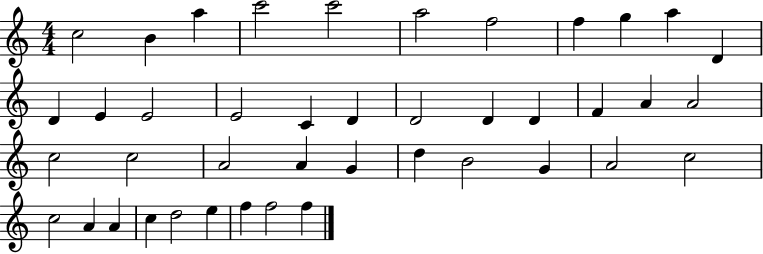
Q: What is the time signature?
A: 4/4